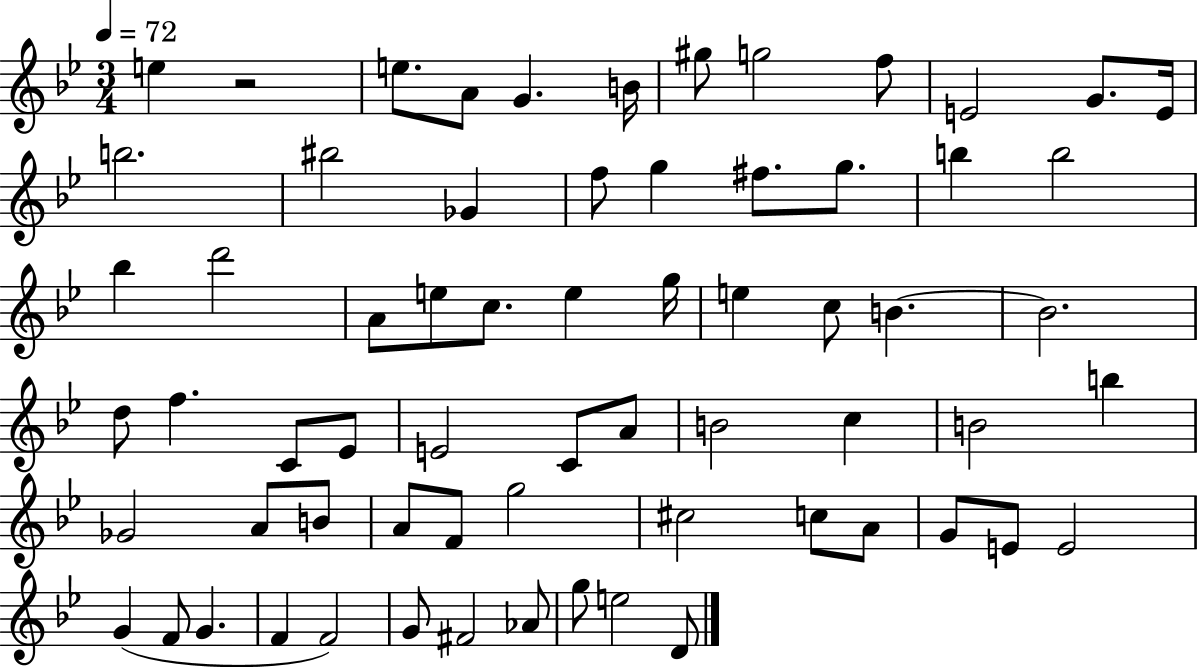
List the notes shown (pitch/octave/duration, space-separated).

E5/q R/h E5/e. A4/e G4/q. B4/s G#5/e G5/h F5/e E4/h G4/e. E4/s B5/h. B#5/h Gb4/q F5/e G5/q F#5/e. G5/e. B5/q B5/h Bb5/q D6/h A4/e E5/e C5/e. E5/q G5/s E5/q C5/e B4/q. B4/h. D5/e F5/q. C4/e Eb4/e E4/h C4/e A4/e B4/h C5/q B4/h B5/q Gb4/h A4/e B4/e A4/e F4/e G5/h C#5/h C5/e A4/e G4/e E4/e E4/h G4/q F4/e G4/q. F4/q F4/h G4/e F#4/h Ab4/e G5/e E5/h D4/e